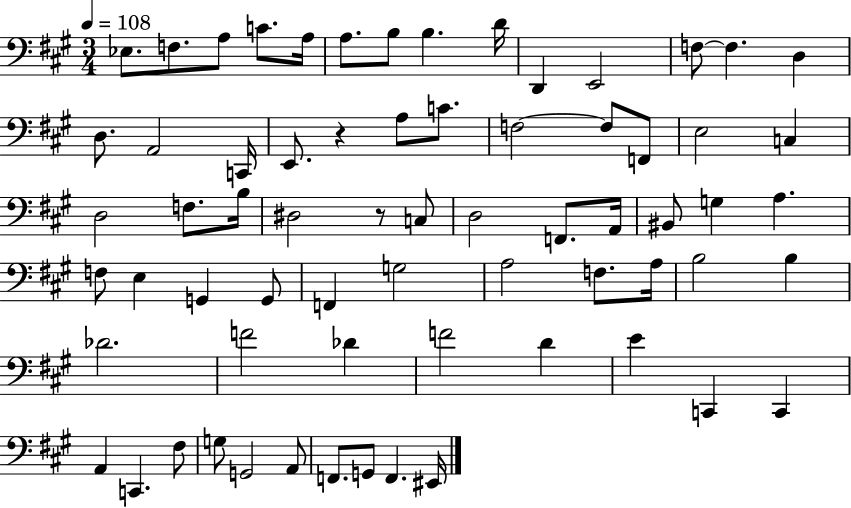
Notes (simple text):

Eb3/e. F3/e. A3/e C4/e. A3/s A3/e. B3/e B3/q. D4/s D2/q E2/h F3/e F3/q. D3/q D3/e. A2/h C2/s E2/e. R/q A3/e C4/e. F3/h F3/e F2/e E3/h C3/q D3/h F3/e. B3/s D#3/h R/e C3/e D3/h F2/e. A2/s B#2/e G3/q A3/q. F3/e E3/q G2/q G2/e F2/q G3/h A3/h F3/e. A3/s B3/h B3/q Db4/h. F4/h Db4/q F4/h D4/q E4/q C2/q C2/q A2/q C2/q. F#3/e G3/e G2/h A2/e F2/e. G2/e F2/q. E#2/s